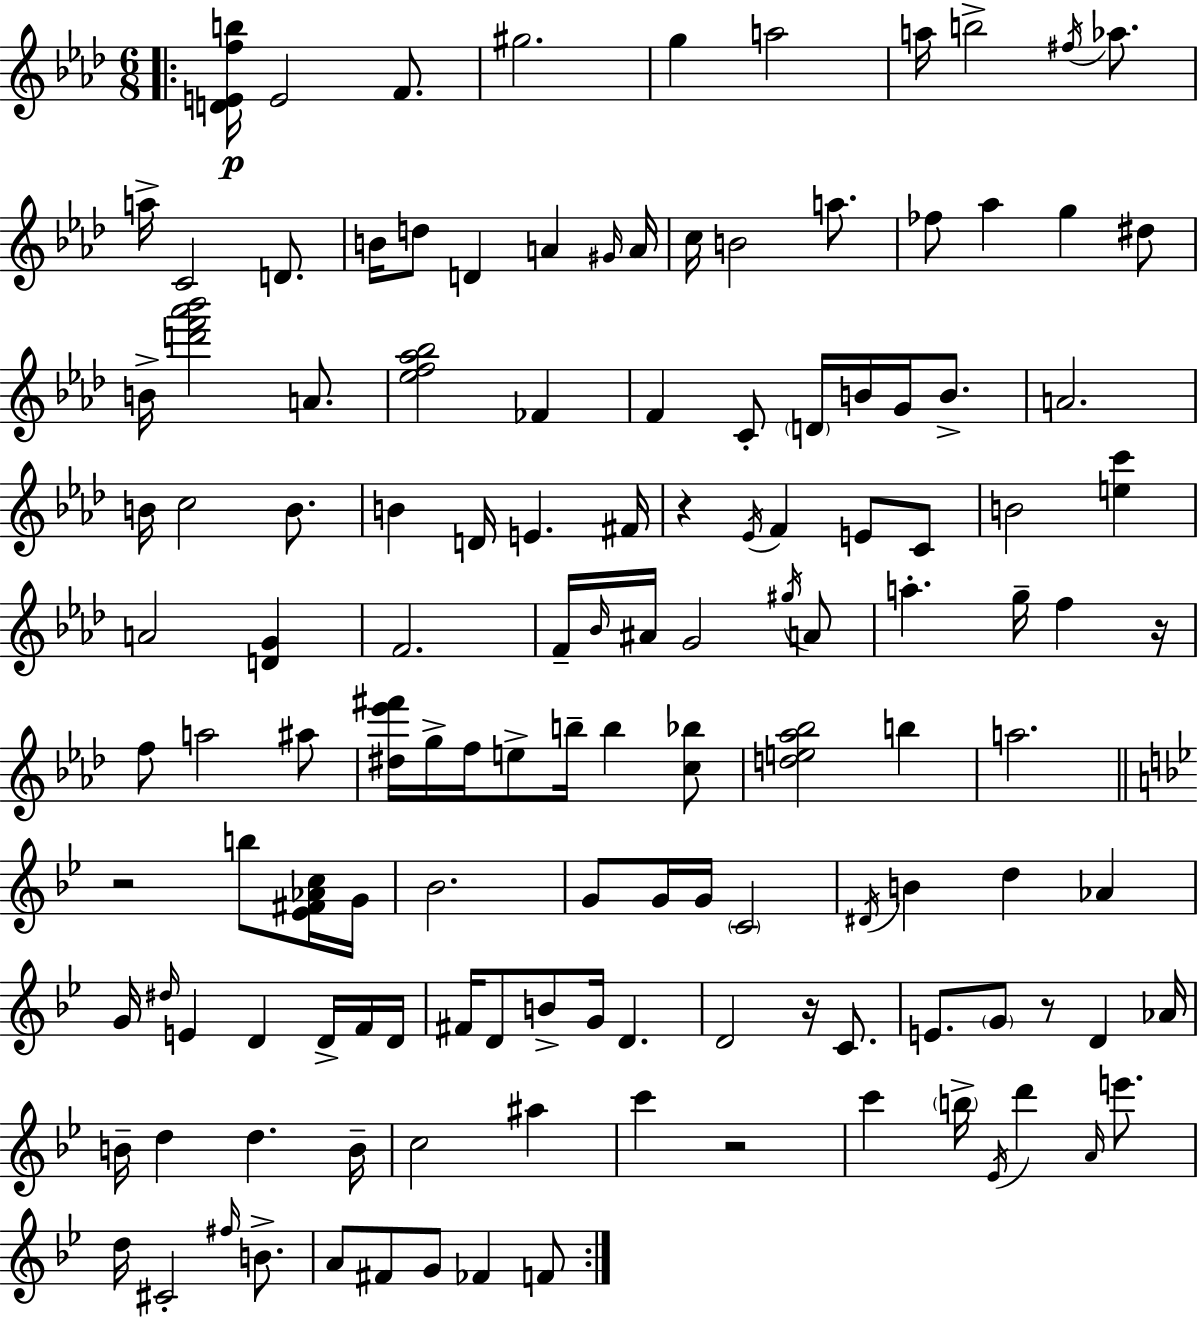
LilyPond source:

{
  \clef treble
  \numericTimeSignature
  \time 6/8
  \key aes \major
  \repeat volta 2 { \bar ".|:" <d' e' f'' b''>16\p e'2 f'8. | gis''2. | g''4 a''2 | a''16 b''2-> \acciaccatura { fis''16 } aes''8. | \break a''16-> c'2 d'8. | b'16 d''8 d'4 a'4 \grace { gis'16 } a'16 | c''16 b'2 a''8. | fes''8 aes''4 g''4 dis''8 | \break b'16-> <d''' f''' aes''' bes'''>2 a'8. | <ees'' f'' aes'' bes''>2 fes'4 | f'4 c'8-. \parenthesize d'16 b'16 g'16 b'8.-> | a'2. | \break b'16 c''2 b'8. | b'4 d'16 e'4. fis'16 | r4 \acciaccatura { ees'16 } f'4 e'8 c'8 | b'2 <e'' c'''>4 | \break a'2 <d' g'>4 | f'2. | f'16-- \grace { bes'16 } ais'16 g'2 \acciaccatura { gis''16 } a'8 | a''4.-. g''16-- f''4 r16 | \break f''8 a''2 ais''8 | <dis'' ees''' fis'''>16 g''16-> f''16 e''8-> b''16-- b''4 <c'' bes''>8 | <d'' e'' aes'' bes''>2 b''4 | a''2. | \break \bar "||" \break \key g \minor r2 b''8 <ees' fis' aes' c''>16 g'16 | bes'2. | g'8 g'16 g'16 \parenthesize c'2 | \acciaccatura { dis'16 } b'4 d''4 aes'4 | \break g'16 \grace { dis''16 } e'4 d'4 d'16-> f'16 d'16 | fis'16 d'8 b'8-> g'16 d'4. | d'2 r16 c'8. | e'8. \parenthesize g'8 r8 d'4 aes'16 | \break b'16-- d''4 d''4. b'16-- | c''2 ais''4 | c'''4 r2 | c'''4 \parenthesize b''16-> \acciaccatura { ees'16 } d'''4 \grace { a'16 } e'''8. | \break d''16 cis'2-. \grace { fis''16 } b'8.-> | a'8 fis'8 g'8 fes'4 f'8 | }
}